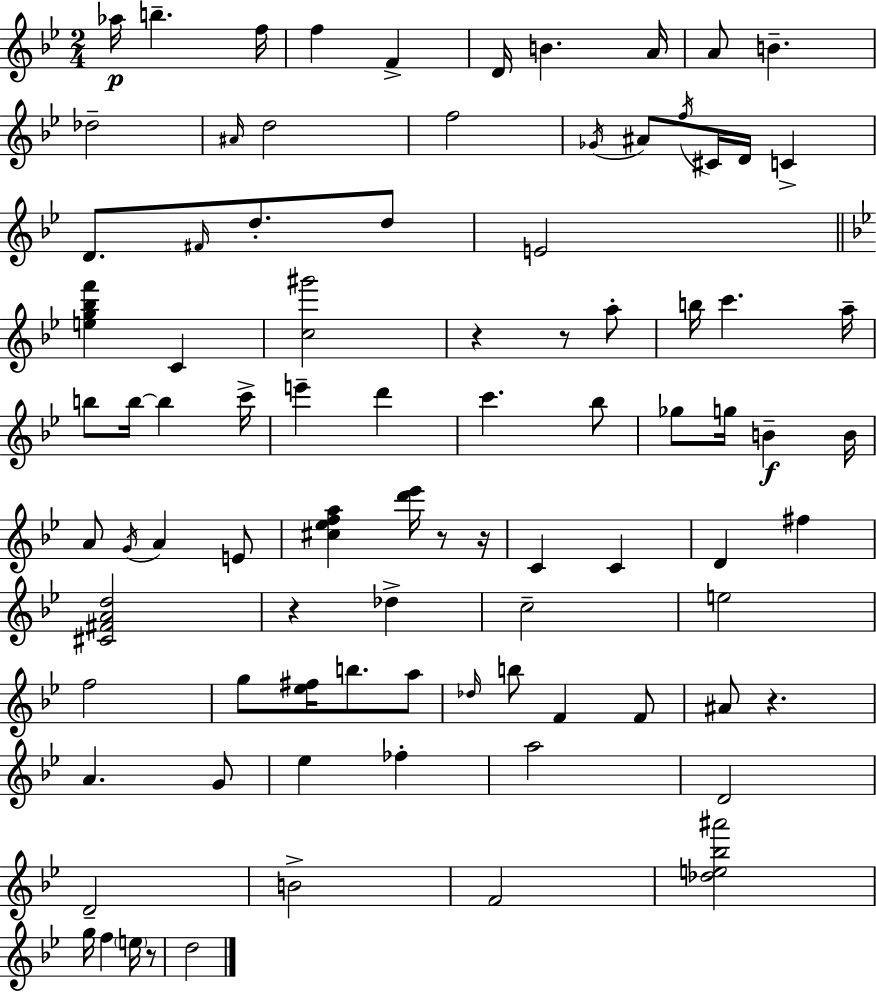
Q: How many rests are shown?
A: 7